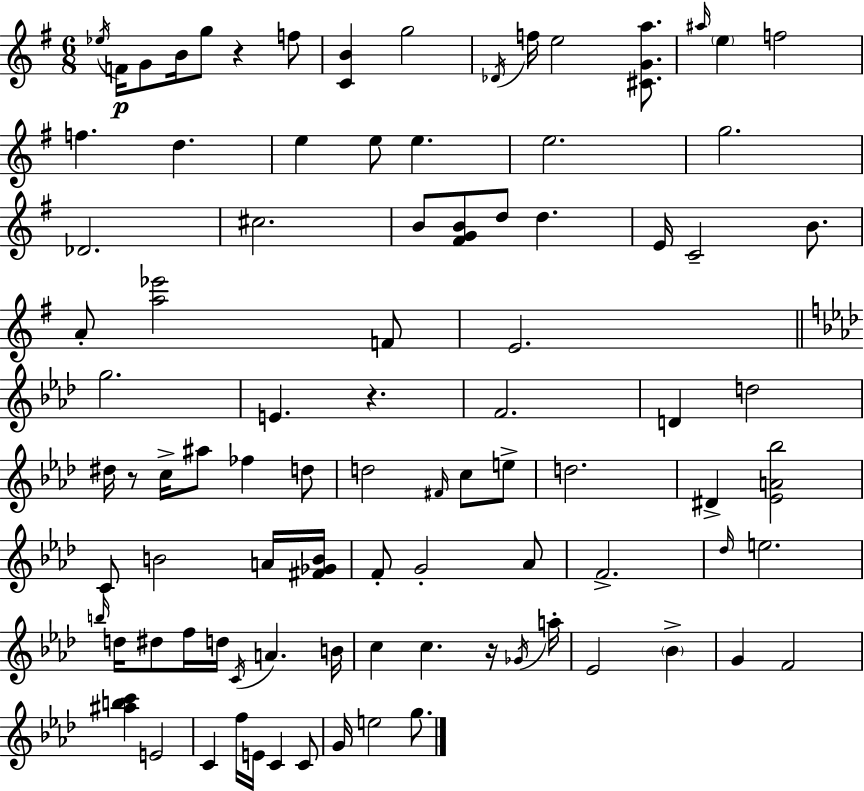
{Eb5/s} F4/s G4/e B4/s G5/e R/q F5/e [C4,B4]/q G5/h {Db4/s} F5/s E5/h [C#4,G4,A5]/e. {A#5/s} E5/q F5/h F5/q. D5/q. E5/q E5/e E5/q. E5/h. G5/h. Db4/h. C#5/h. B4/e [F#4,G4,B4]/e D5/e D5/q. E4/s C4/h B4/e. A4/e [A5,Eb6]/h F4/e E4/h. G5/h. E4/q. R/q. F4/h. D4/q D5/h D#5/s R/e C5/s A#5/e Fb5/q D5/e D5/h {F#4/s} C5/e E5/e D5/h. D#4/q [Eb4,A4,Bb5]/h C4/e B4/h A4/s [F#4,Gb4,B4]/s F4/e G4/h Ab4/e F4/h. {Db5/s} E5/h. {B5/s} D5/s D#5/e F5/s D5/s {C4/s} A4/q. B4/s C5/q C5/q. R/s {Gb4/s} A5/s Eb4/h Bb4/q G4/q F4/h [A#5,B5,C6]/q E4/h C4/q F5/s E4/s C4/q C4/e G4/s E5/h G5/e.